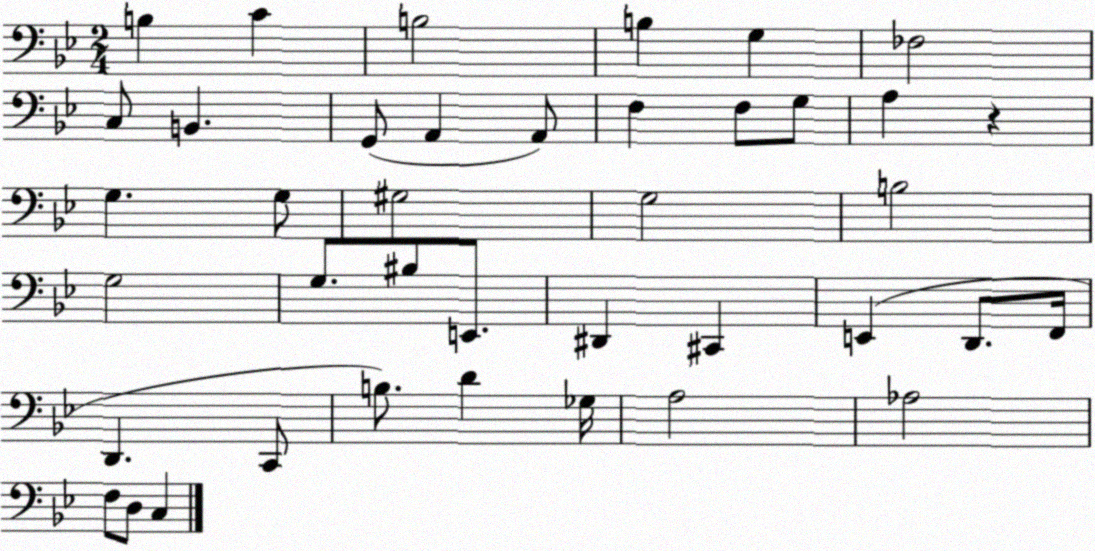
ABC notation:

X:1
T:
M:2/4
L:1/8
K:Bb clef=bass
=B,2 C2 | =B,4 | =B,2 G,2 | _F,4 |
C, =B,,3 | (G,, A,,2 A,,) | F,2 F, G, | A,2 z2 |
G,3 G, | ^G,4 | G,4 | =B,4 |
G,4 | G,3/2 ^B, =E,,3/2 | ^D,,2 ^C,,2 | (=E,,2 D,,3/2 F,,/2 |
D,,3 C,, | =B,3/2) D2 _G,/2 | A,4 | _A,4 |
F, D, C,2 |]